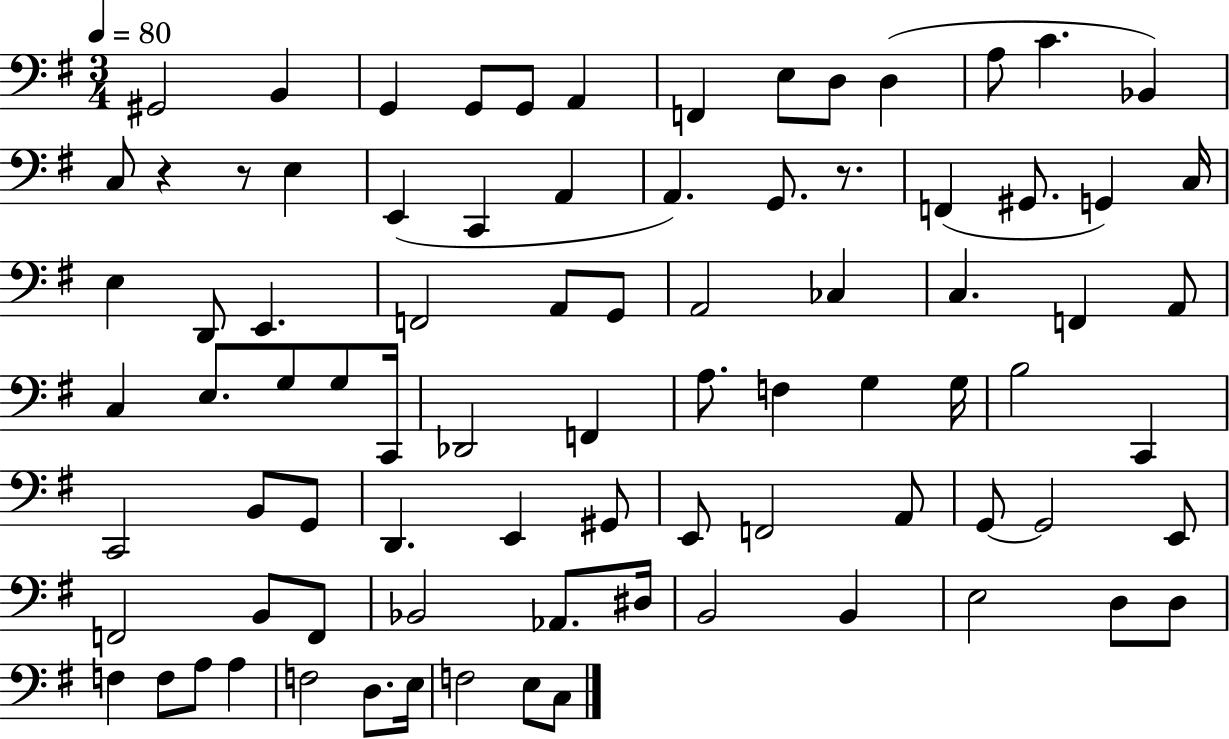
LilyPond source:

{
  \clef bass
  \numericTimeSignature
  \time 3/4
  \key g \major
  \tempo 4 = 80
  gis,2 b,4 | g,4 g,8 g,8 a,4 | f,4 e8 d8 d4( | a8 c'4. bes,4) | \break c8 r4 r8 e4 | e,4( c,4 a,4 | a,4.) g,8. r8. | f,4( gis,8. g,4) c16 | \break e4 d,8 e,4. | f,2 a,8 g,8 | a,2 ces4 | c4. f,4 a,8 | \break c4 e8. g8 g8 c,16 | des,2 f,4 | a8. f4 g4 g16 | b2 c,4 | \break c,2 b,8 g,8 | d,4. e,4 gis,8 | e,8 f,2 a,8 | g,8~ g,2 e,8 | \break f,2 b,8 f,8 | bes,2 aes,8. dis16 | b,2 b,4 | e2 d8 d8 | \break f4 f8 a8 a4 | f2 d8. e16 | f2 e8 c8 | \bar "|."
}